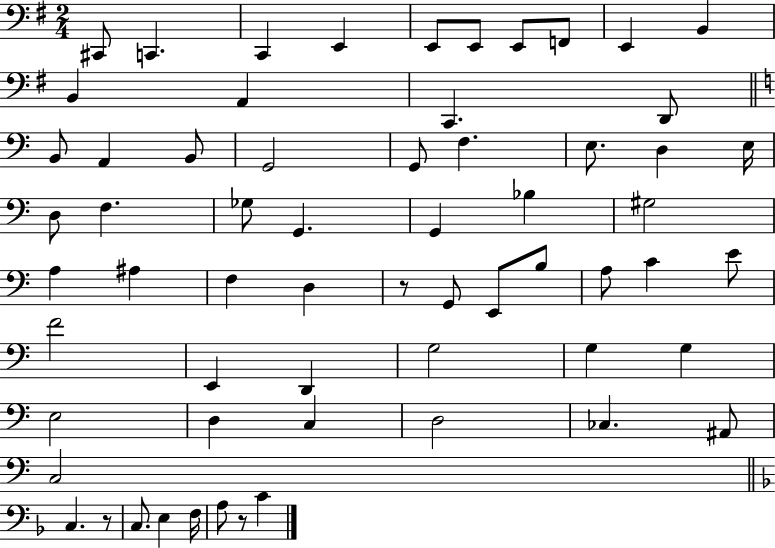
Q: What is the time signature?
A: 2/4